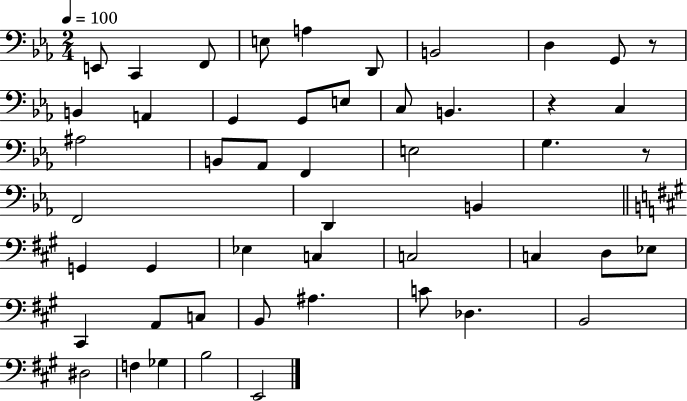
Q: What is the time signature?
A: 2/4